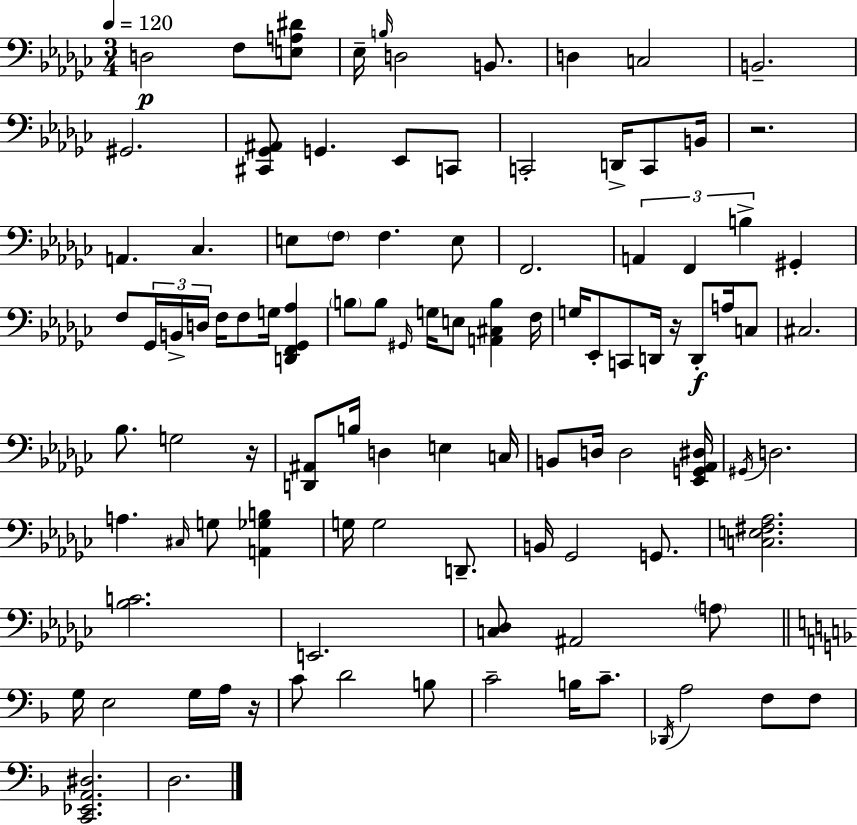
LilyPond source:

{
  \clef bass
  \numericTimeSignature
  \time 3/4
  \key ees \minor
  \tempo 4 = 120
  d2\p f8 <e a dis'>8 | ees16-- \grace { b16 } d2 b,8. | d4 c2 | b,2.-- | \break gis,2. | <cis, ges, ais,>8 g,4. ees,8 c,8 | c,2-. d,16-> c,8 b,16 | r2. | \break a,4. ces4. | e8 \parenthesize f8 f4. e8 | f,2. | \tuplet 3/2 { a,4 f,4 b4-> } gis,4-. | \break f8 \tuplet 3/2 { ges,16 b,16-> d16 } f16 f8 g16 <d, f, ges, aes>4 | \parenthesize b8 b8 \grace { gis,16 } g16 e8 <a, cis b>4 f16 | g16 ees,8-. c,8 d,16 r16 d,8-.\f a16 c8 | cis2. | \break bes8. g2 r16 | <d, ais,>8 b16 d4 e4 c16 | b,8 d16 d2 <ees, g, aes, dis>16 | \acciaccatura { gis,16 } d2. | \break a4. \grace { cis16 } g8 <a, ges b>4 | g16 g2 d,8.-- | b,16 ges,2 g,8. | <c e fis aes>2. | \break <bes c'>2. | e,2. | <c des>8 ais,2 \parenthesize a8 | \bar "||" \break \key f \major g16 e2 g16 a16 r16 | c'8 d'2 b8 | c'2-- b16 c'8.-- | \acciaccatura { des,16 } a2 f8 f8 | \break <c, ees, a, dis>2. | d2. | \bar "|."
}